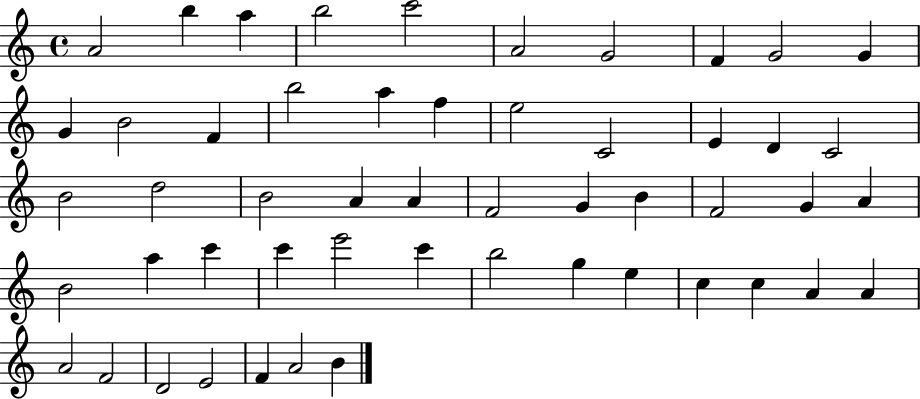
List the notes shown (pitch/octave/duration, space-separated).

A4/h B5/q A5/q B5/h C6/h A4/h G4/h F4/q G4/h G4/q G4/q B4/h F4/q B5/h A5/q F5/q E5/h C4/h E4/q D4/q C4/h B4/h D5/h B4/h A4/q A4/q F4/h G4/q B4/q F4/h G4/q A4/q B4/h A5/q C6/q C6/q E6/h C6/q B5/h G5/q E5/q C5/q C5/q A4/q A4/q A4/h F4/h D4/h E4/h F4/q A4/h B4/q